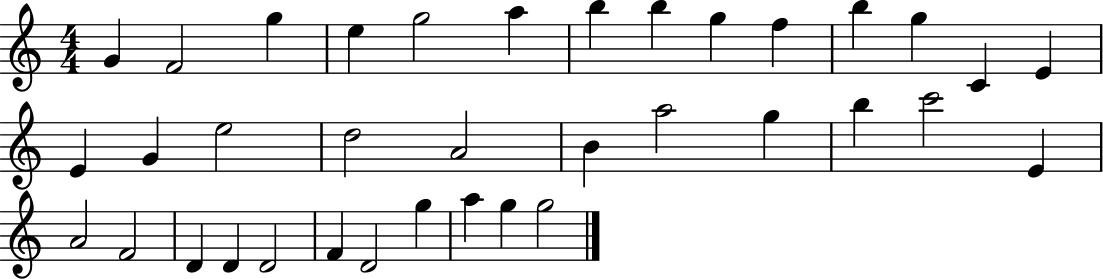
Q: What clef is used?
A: treble